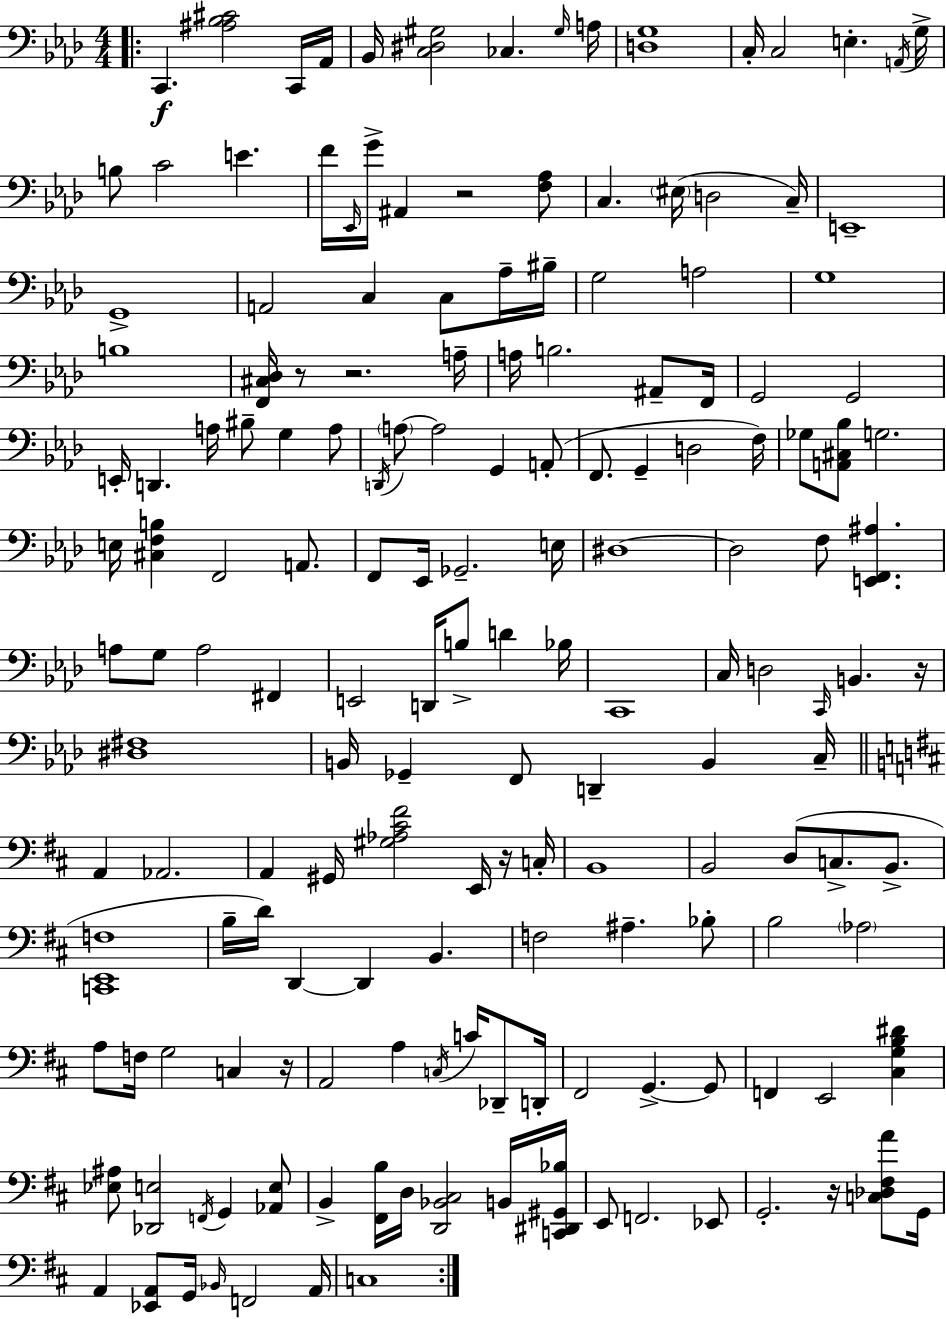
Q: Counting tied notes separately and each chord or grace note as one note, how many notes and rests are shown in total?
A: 167